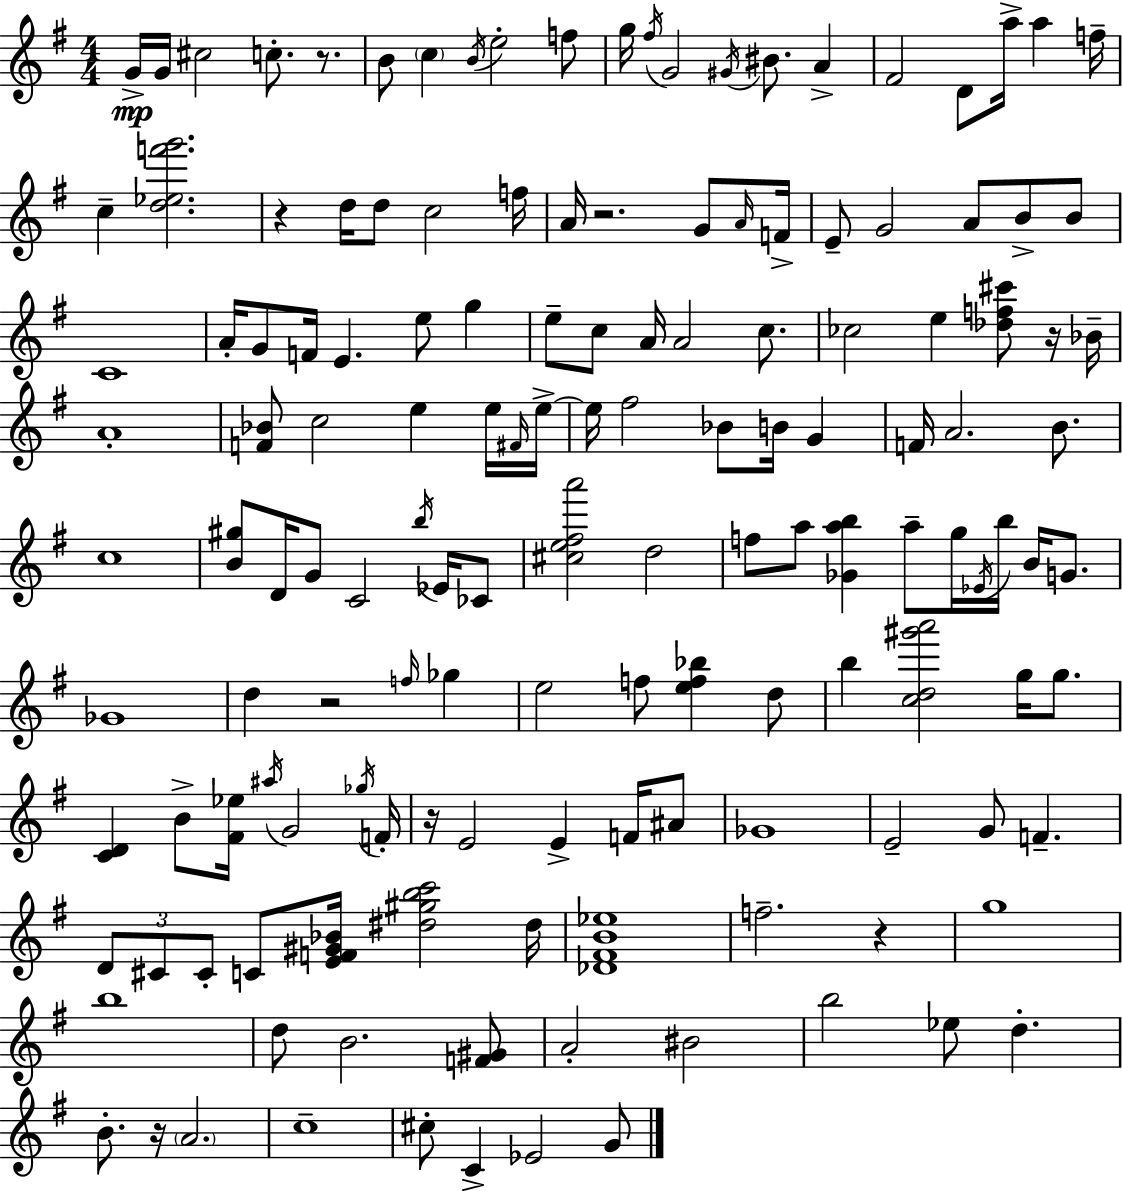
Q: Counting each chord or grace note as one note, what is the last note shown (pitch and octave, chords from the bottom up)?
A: G4